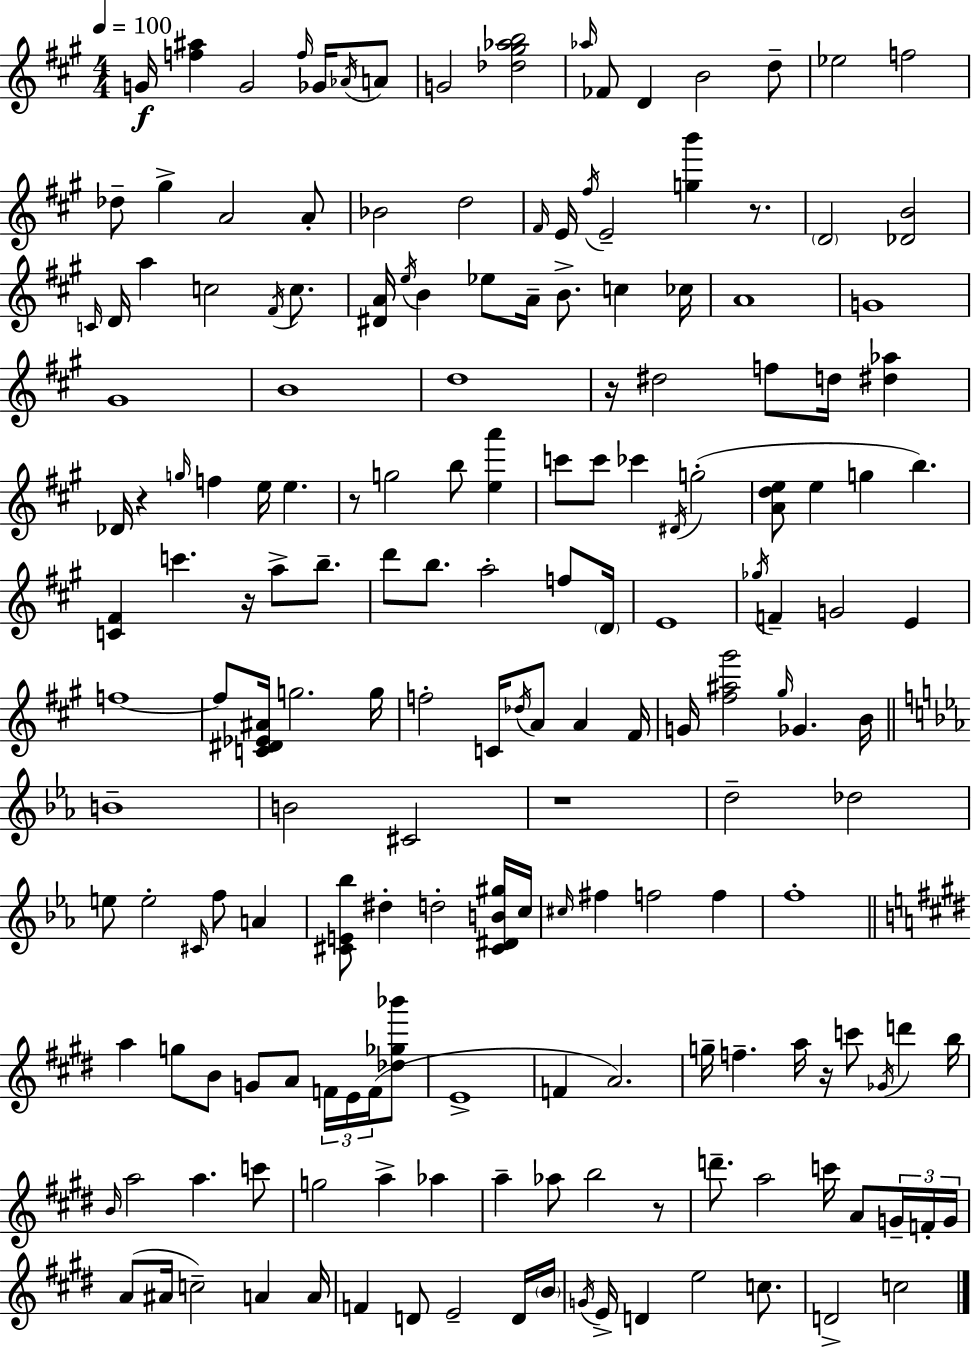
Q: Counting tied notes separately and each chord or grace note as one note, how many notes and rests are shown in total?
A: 180